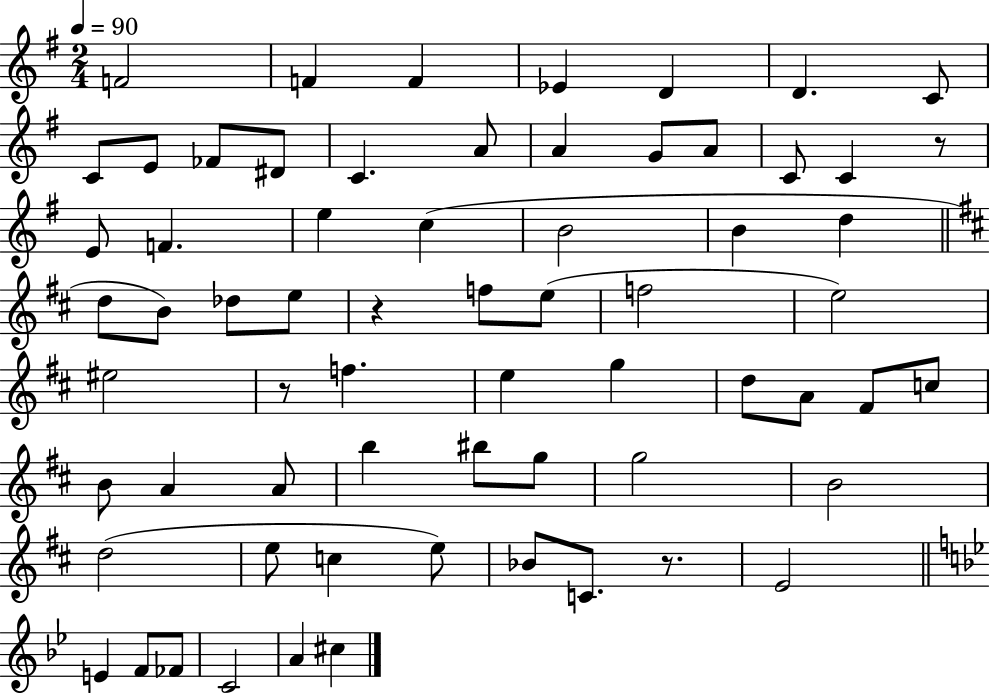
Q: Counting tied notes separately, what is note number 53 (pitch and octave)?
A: E5